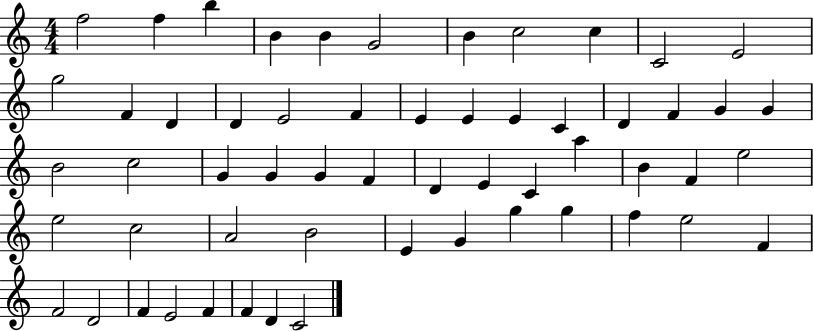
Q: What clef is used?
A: treble